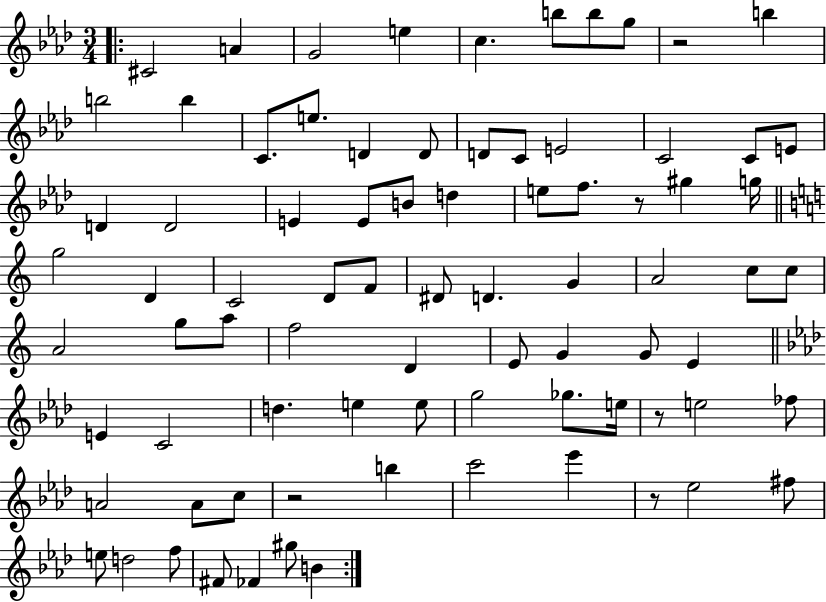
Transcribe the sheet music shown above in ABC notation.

X:1
T:
M:3/4
L:1/8
K:Ab
|: ^C4 =A2 | G4 =e2 | c3 =b =b g | z4 =b2 |
=b4 =b2 | C3/2 =e3/2 =D2 =D | =D C =E4 | C4 C =E |
=D2 =D4 | =E2 =E =B =d2 | =e f3/2 z ^g2 =g/2 ||
K:Am
g4 D2 | C4 D F | ^D =D3 G2 | A4 c c |
A4 g a | f4 D2 | E G2 G E2 ||
K:Fm
=E2 C4 | =d3 =e2 =e | g4 _g3/2 =e/2 | z =e4 _f |
=A4 =A c | z4 =b2 | c'4 e'2 | z e4 ^f |
=e =d4 f | ^F _F2 ^g =B2 :|